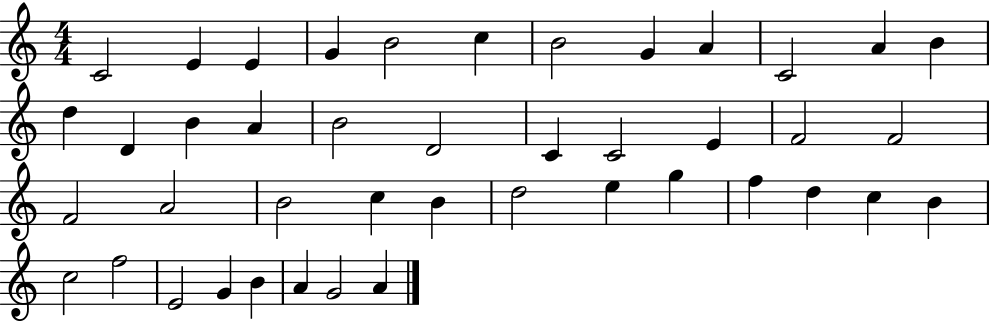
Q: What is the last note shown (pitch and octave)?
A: A4